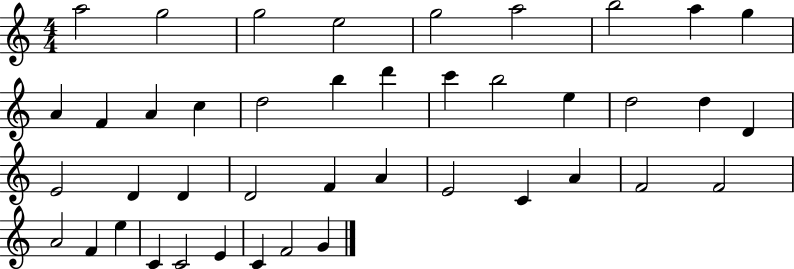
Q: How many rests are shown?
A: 0